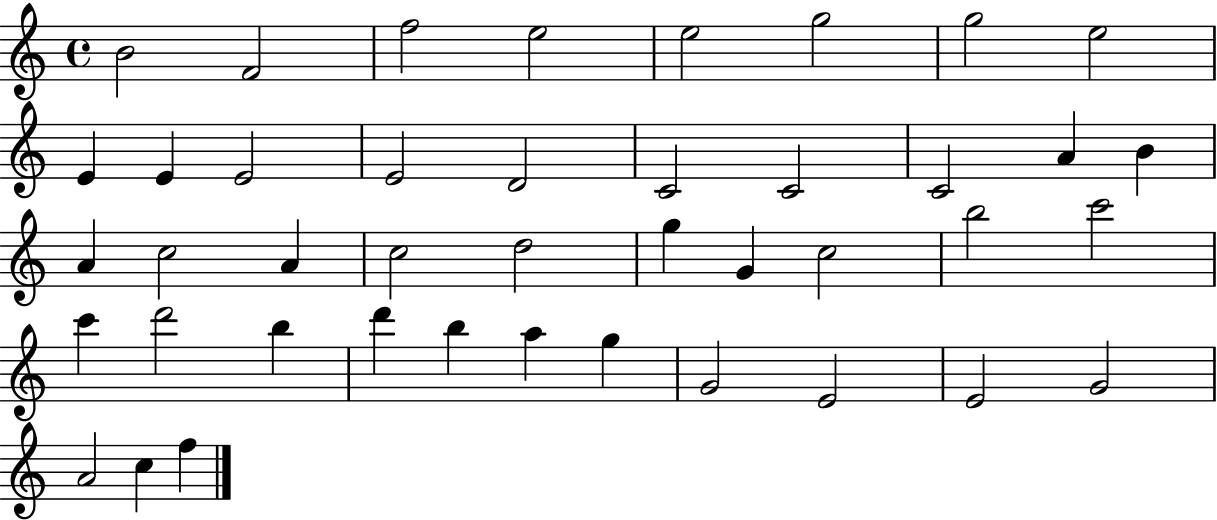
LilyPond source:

{
  \clef treble
  \time 4/4
  \defaultTimeSignature
  \key c \major
  b'2 f'2 | f''2 e''2 | e''2 g''2 | g''2 e''2 | \break e'4 e'4 e'2 | e'2 d'2 | c'2 c'2 | c'2 a'4 b'4 | \break a'4 c''2 a'4 | c''2 d''2 | g''4 g'4 c''2 | b''2 c'''2 | \break c'''4 d'''2 b''4 | d'''4 b''4 a''4 g''4 | g'2 e'2 | e'2 g'2 | \break a'2 c''4 f''4 | \bar "|."
}